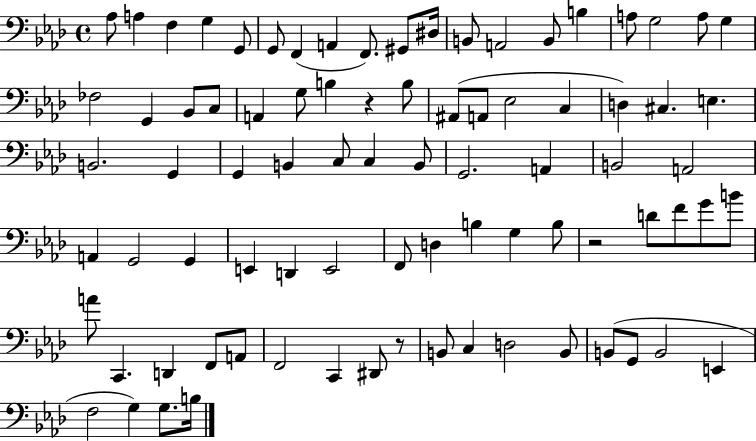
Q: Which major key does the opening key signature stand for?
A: Ab major